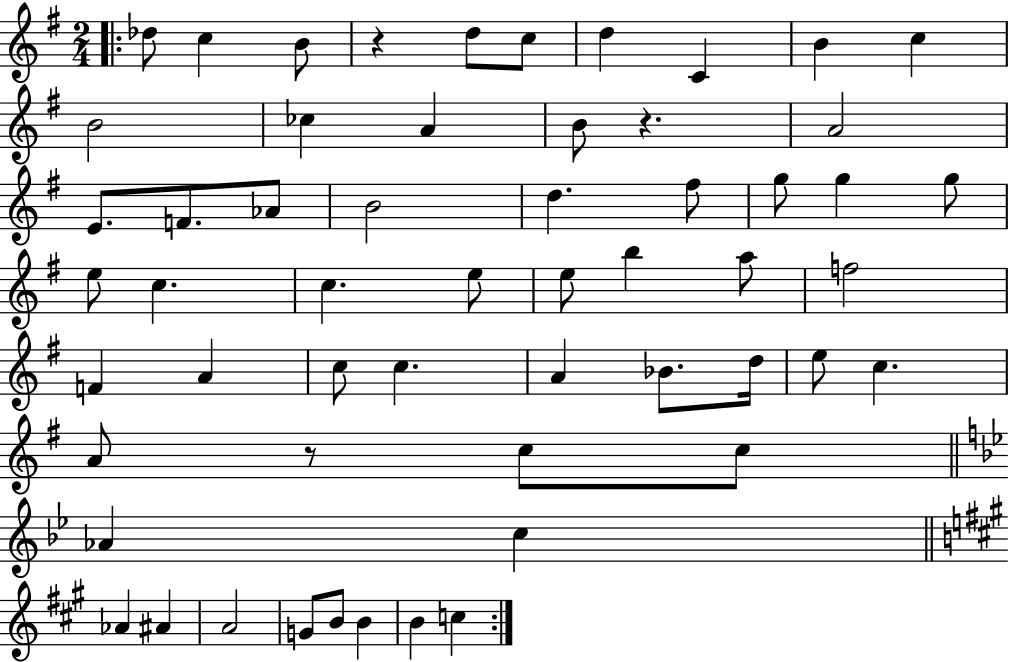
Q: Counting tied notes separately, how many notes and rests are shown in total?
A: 56